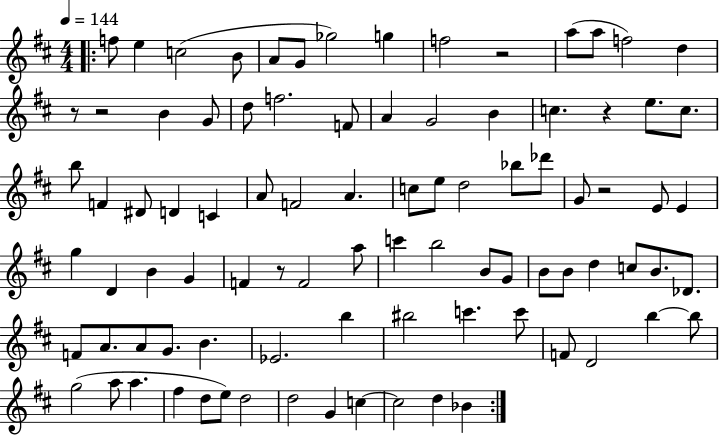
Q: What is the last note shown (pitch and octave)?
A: Bb4